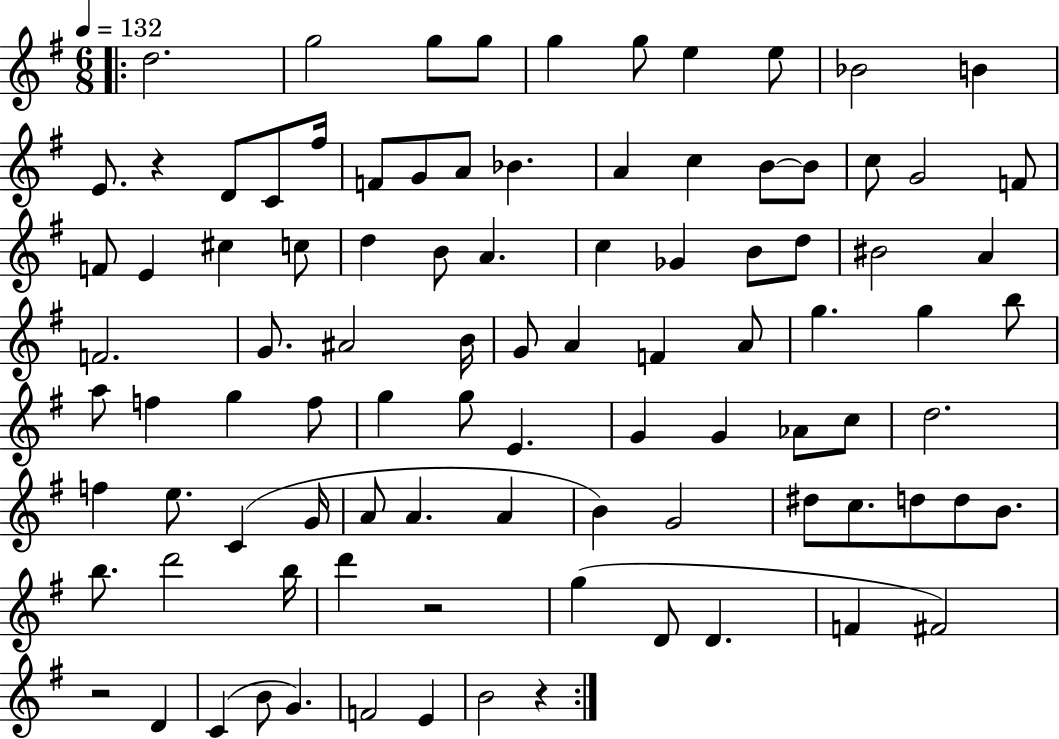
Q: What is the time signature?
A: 6/8